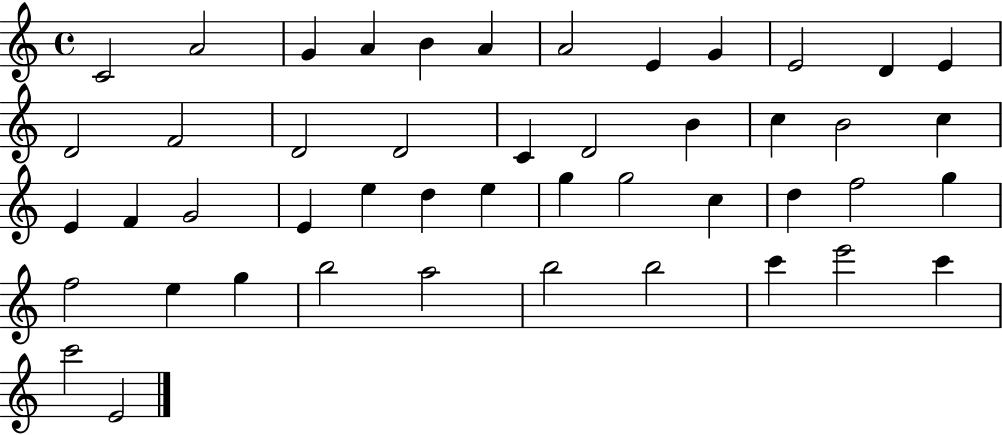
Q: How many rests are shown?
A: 0